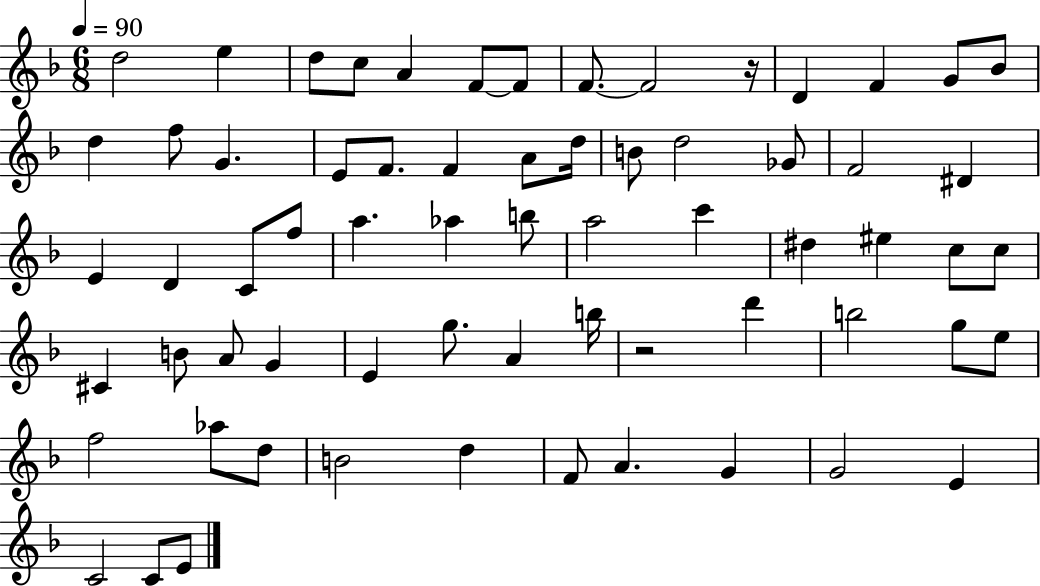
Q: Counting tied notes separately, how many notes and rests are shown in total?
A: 66